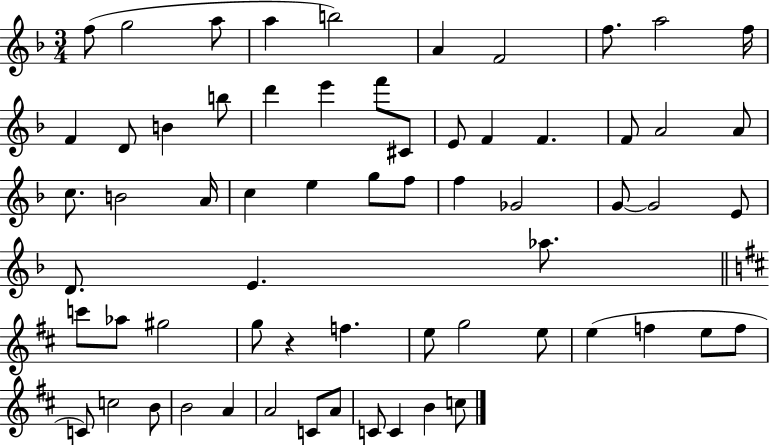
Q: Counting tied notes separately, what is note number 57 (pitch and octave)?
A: A4